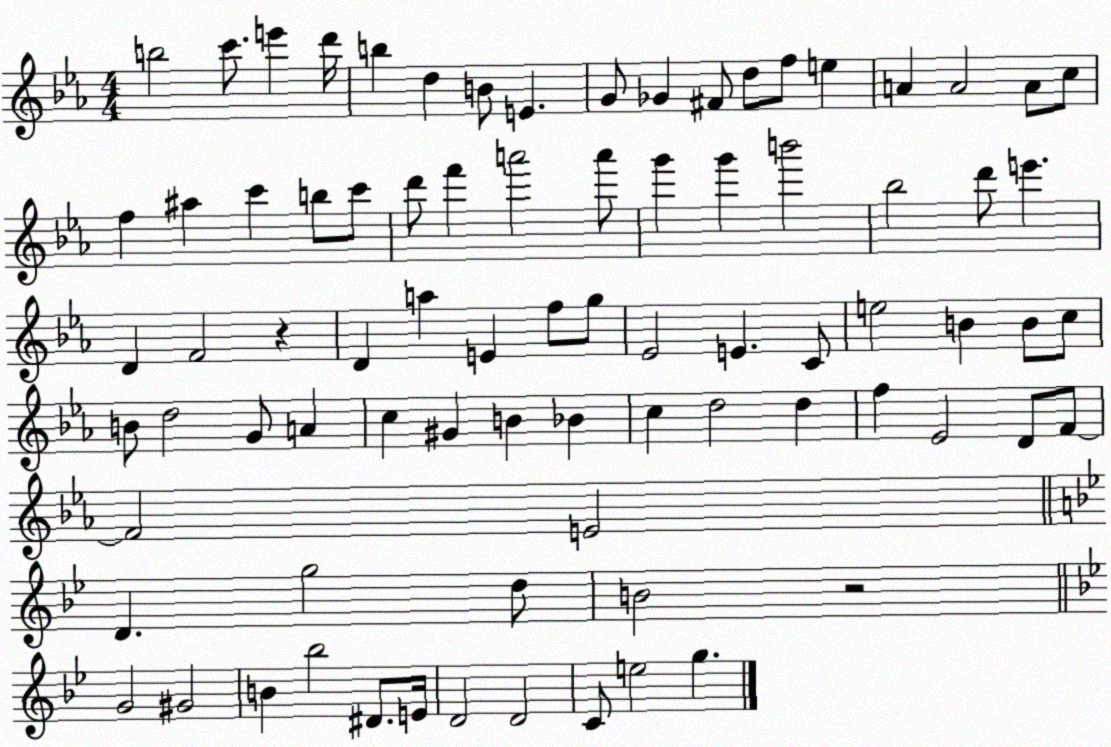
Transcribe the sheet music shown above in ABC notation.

X:1
T:
M:4/4
L:1/8
K:Eb
=b4 c'3/2 =e'2 d'/2 | =b2 d2 =B =E3 | G _G2 ^F d =f =e2 | =A2 =A4 =A c |
f2 ^a2 c'2 =b c' | d' f'2 =a'4 =a' | g'2 g'2 =b'4 | b4 d' =e'3 |
D2 F4 z2 | D2 =a2 =E2 f g | E4 =E3 C | =e4 =B2 =B c |
=B d4 G =A2 | c2 ^G2 =B2 _B2 | c2 d4 d2 | f2 E4 D F- |
F4 =E4 ||
K:Bb
D3 g4 d | =B4 z4 ||
K:Gm
G4 ^G4 | =B2 _b4 ^D3/2 =E/2 | D4 D4 | C =e4 g3 |]